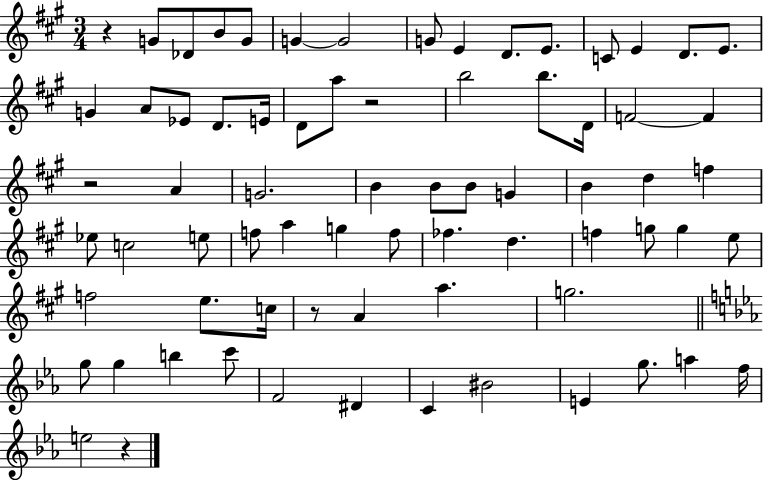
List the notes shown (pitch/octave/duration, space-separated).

R/q G4/e Db4/e B4/e G4/e G4/q G4/h G4/e E4/q D4/e. E4/e. C4/e E4/q D4/e. E4/e. G4/q A4/e Eb4/e D4/e. E4/s D4/e A5/e R/h B5/h B5/e. D4/s F4/h F4/q R/h A4/q G4/h. B4/q B4/e B4/e G4/q B4/q D5/q F5/q Eb5/e C5/h E5/e F5/e A5/q G5/q F5/e Fb5/q. D5/q. F5/q G5/e G5/q E5/e F5/h E5/e. C5/s R/e A4/q A5/q. G5/h. G5/e G5/q B5/q C6/e F4/h D#4/q C4/q B#4/h E4/q G5/e. A5/q F5/s E5/h R/q